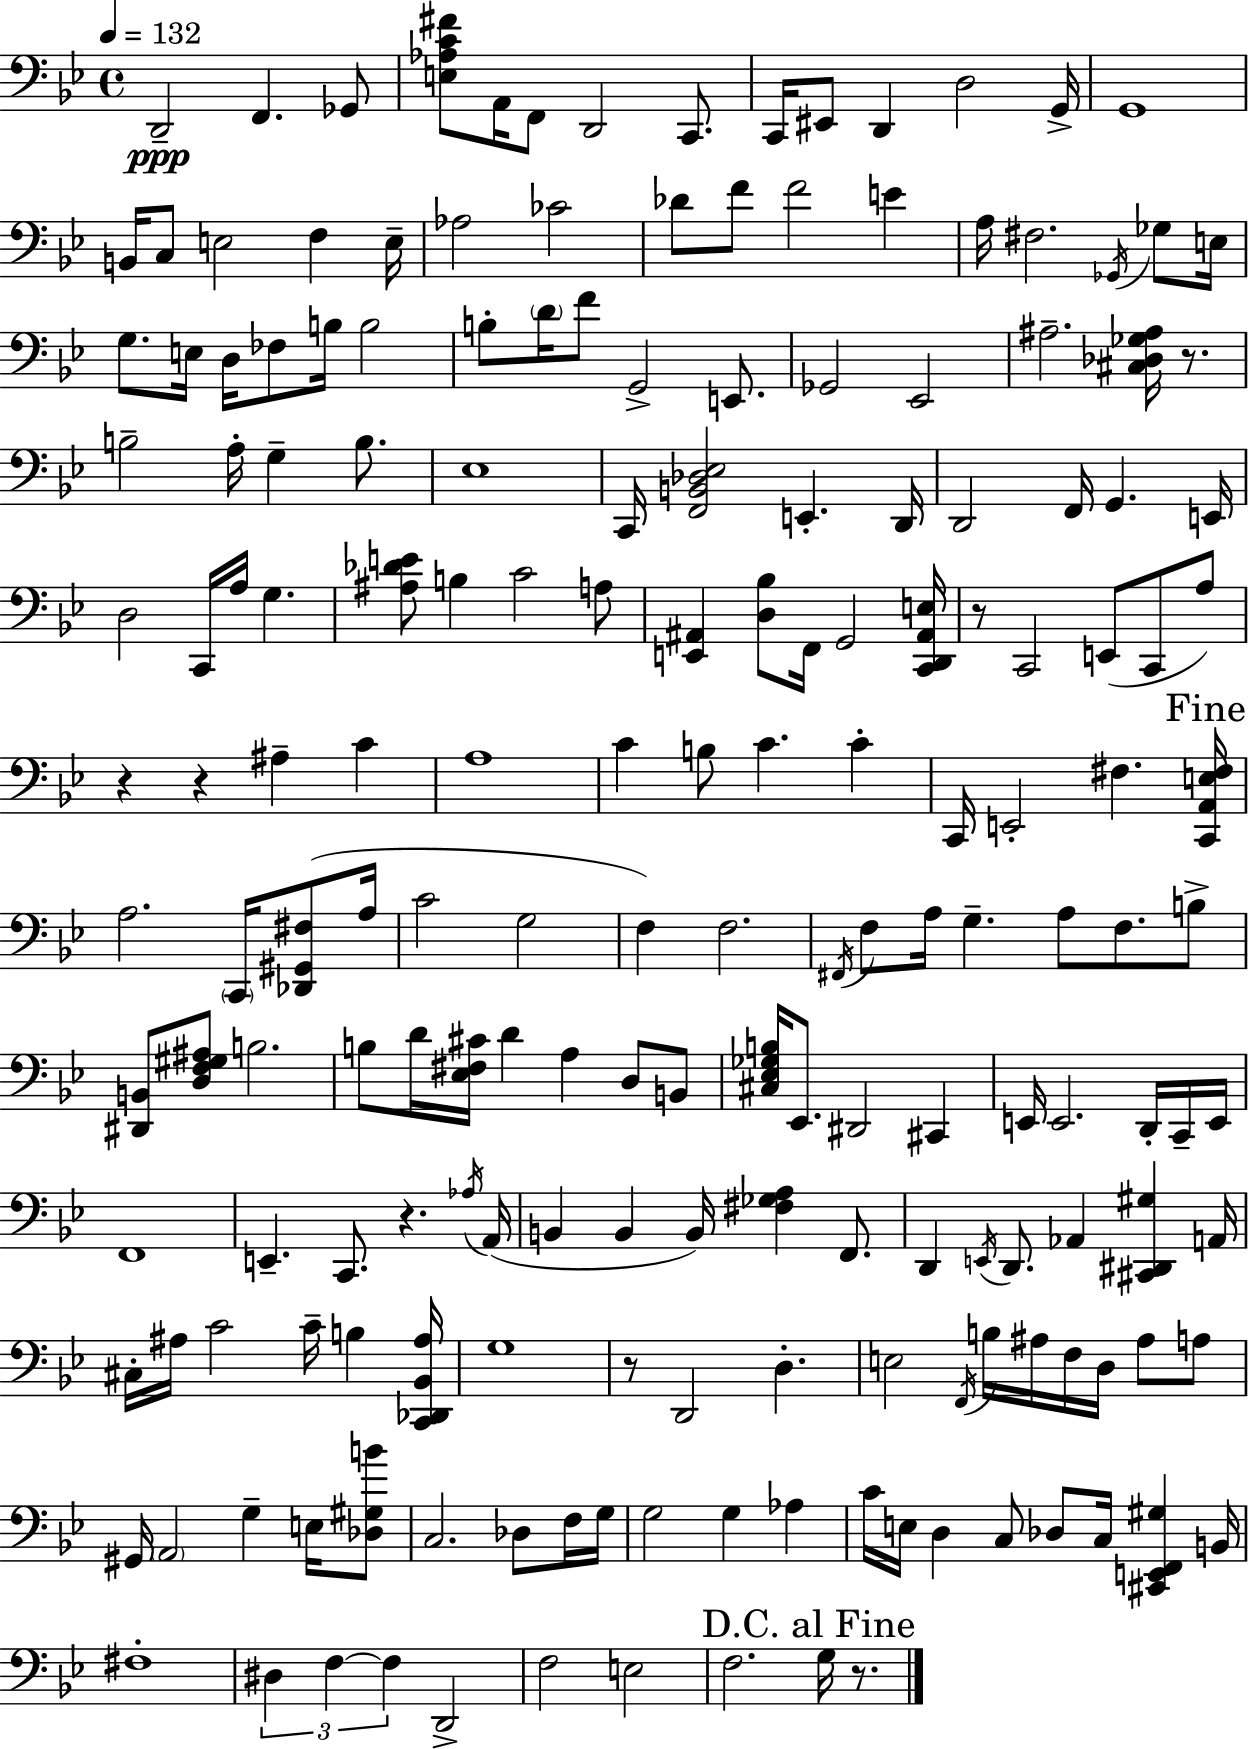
X:1
T:
M:C
L:1/8
Q:1/4=132
K:Gm clef=bass
!ppp!!tenuto!D,,4 F,,3 _G,, | [=E,_A,C^F] =A,,/2 =F,, D,,4 C,,3/2 | C,,/2 ^E,, D,,2 D,4 !accent!G,,/2 | G,,8 |
=B,,/2 C, =E,4 F,2 !tenuto!=E,/2 | _A,4 _C4 | _D F F4 =E2 | A,/2 ^F,6 {/_G,,/2} _G, =E,/2 |
G,3/2 =E,/2 D,/2 _F, =B,/2 =B,4 | .=B, D/2 F !accent!G,,4 =E,,3/2 | _G,,4 E,,4 | !tenuto!^A,6 [^C,_D,_G,^A,]/2 z3/2 |
!tenuto!=B,4 .A,/2 !tenuto!G,2 =B,3/2 | E,8 | C,,/2 [F,,=B,,_D,E,]4 .=E,,3 =D,,/2 | D,,4 F,,/2 G,,3 =E,,/2 |
D,4 C,,/2 A,/2 G,3 | [^A,_D=E] =B,2 C4 =A, | [=E,,^A,,]2 [D,B,] F,,/2 G,,4 [C,,D,,^A,,=E,]/2 | z C,,4 (=E,, C,, A,) |
z2 z2 !tenuto!^A,2 C2 | A,8 | C2 =B, C3 .C2 | C,,/2 .=E,,4 ^F,3 [C,,A,,=E,^F,]/2 "^Fine"|
A,6 C,,/2 ([_D,,^G,,^F,] A,/2 | C4 G,4 | F,2) F,6 | {/^F,,/2} =F, A,/2 !tenuto!G,3 A, =F,3/2 !accent!=B, |
[^D,,=B,,] [=D,F,^G,^A,] =B,6 | =B, D/2 [E,^F,^C]/2 D2 A,2 D, =B,, | [^C,E,_G,=B,]/2 E,,3/2 ^D,,4 ^C,,2 | =E,,/2 =E,,6 .D,,/2 !tenuto!C,,/2 =E,,/2 |
F,,8 | !tenuto!=E,,3 C,,3/2 z3 {/_A,/2} (=A,,/2 | =B,,2 =B,,2 =B,,/2) [^F,_G,A,]2 =F,,3/2 | D,,2 {/=E,,/2} D,,3/2 _A,,2 [^C,,^D,,^G,]2 =A,,/2 |
.^C,/2 ^A,/2 =C4 !tenuto!=C/2 =B,2 [=C,,_D,,_B,,^A,]/2 | G,8 | z D,,4 .D,3 | =E,4 {/F,,/2} =B,/2 ^A,/2 F,/2 D,/2 ^A, =A, |
^G,,/2 A,,4 !tenuto!=G,2 =E,/2 [_D,^G,=B] | C,6 _D, F,/2 G,/2 | G,4 G,2 _A,2 | C/2 =E,/2 D,2 C, _D, C,/2 [^C,,=E,,F,,^G,]2 =B,,/2 |
.^F,8 | (3^D,2 F,2- F,2 !accent!=D,,4 | F,4 =E,4 | F,6 G,/2 z3/2 "^D.C. al Fine"|]